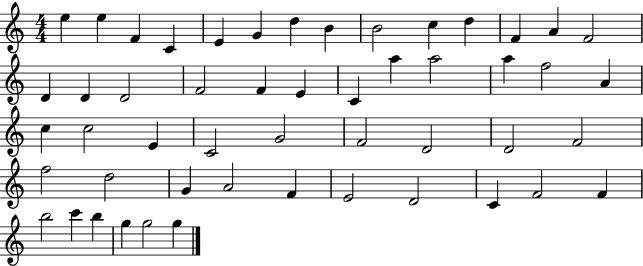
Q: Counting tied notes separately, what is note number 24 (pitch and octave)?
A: A5